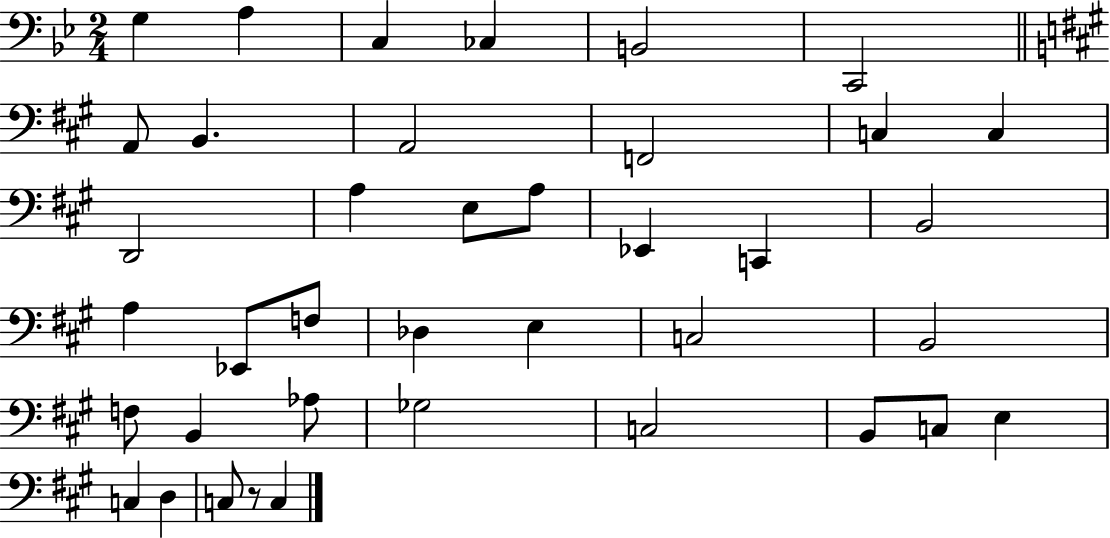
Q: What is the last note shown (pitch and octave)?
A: C3